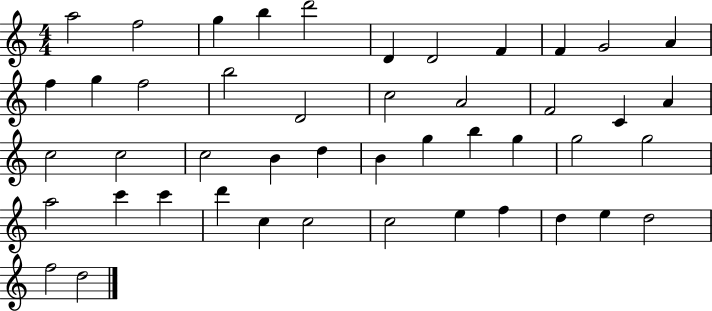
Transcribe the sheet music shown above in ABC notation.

X:1
T:
M:4/4
L:1/8
K:C
a4 f4 | g2 b2 d'4 | D2 D4 F2 | F2 G4 A2 |
f2 g2 f4 | b4 D4 | c4 A4 | F4 C2 A2 |
c4 c4 | c4 B2 d2 | B2 g2 b2 g2 | g4 g4 |
a4 c'2 c'2 | d'2 c2 c4 | c4 e2 f2 | d2 e2 d4 |
f4 d4 |]